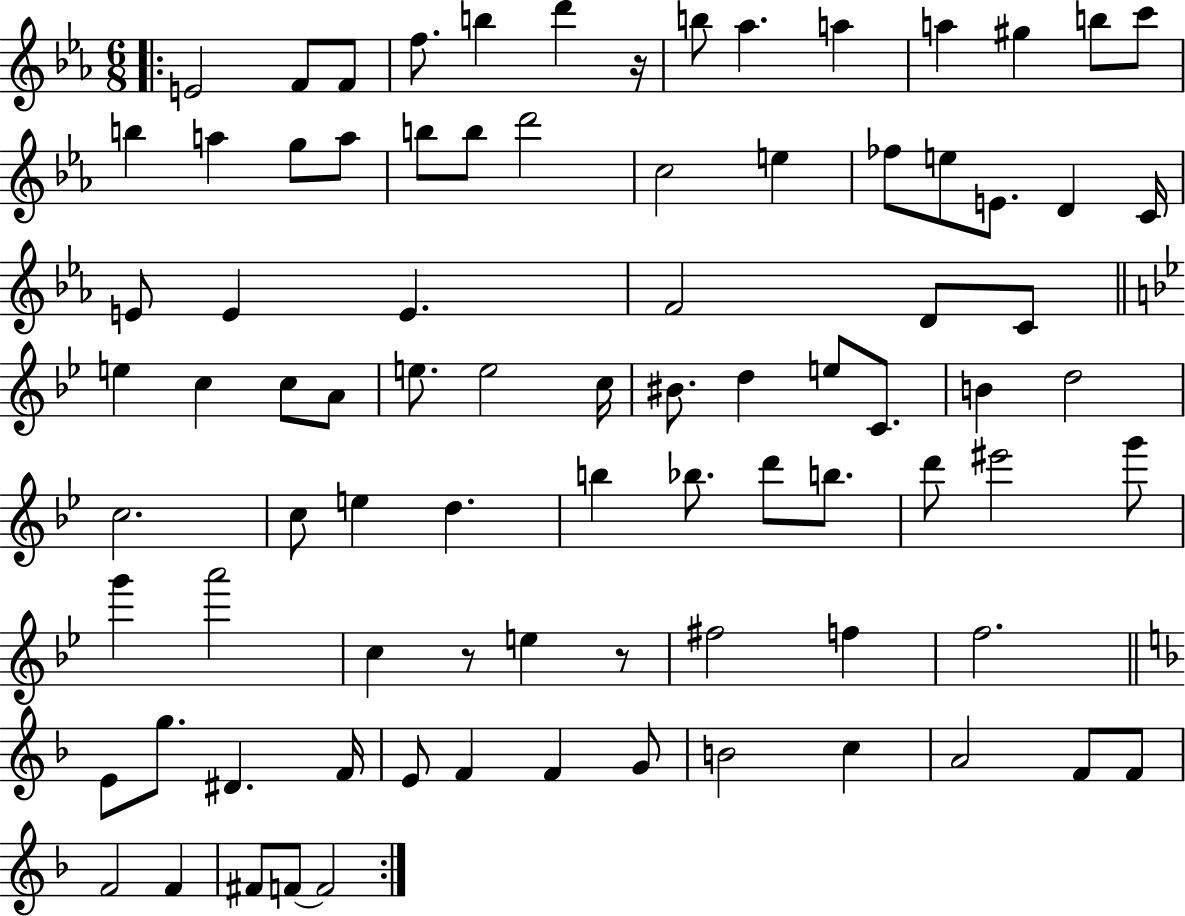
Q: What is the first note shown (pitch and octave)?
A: E4